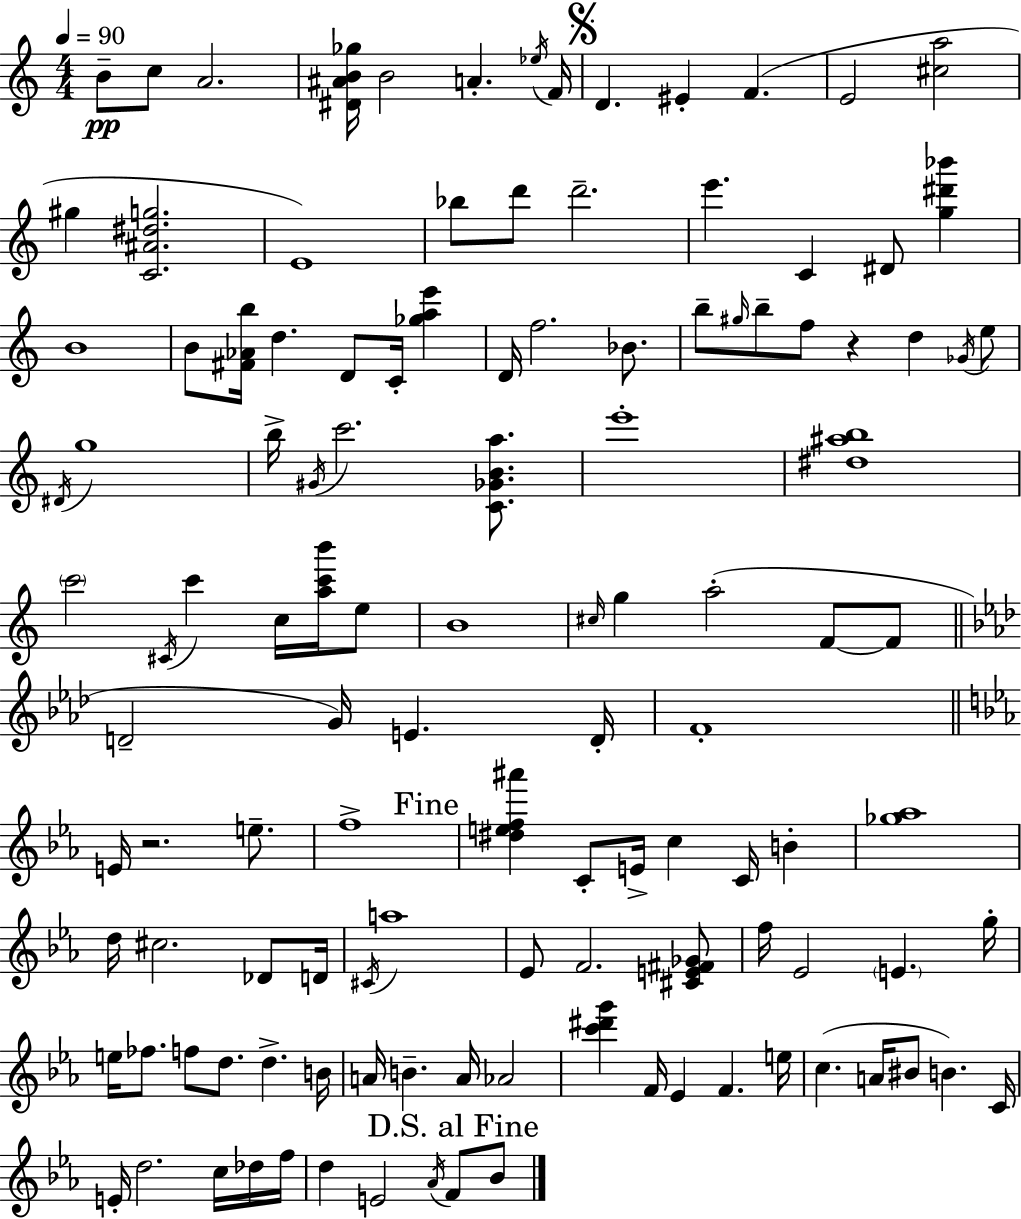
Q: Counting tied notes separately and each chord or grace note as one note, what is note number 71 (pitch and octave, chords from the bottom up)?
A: E4